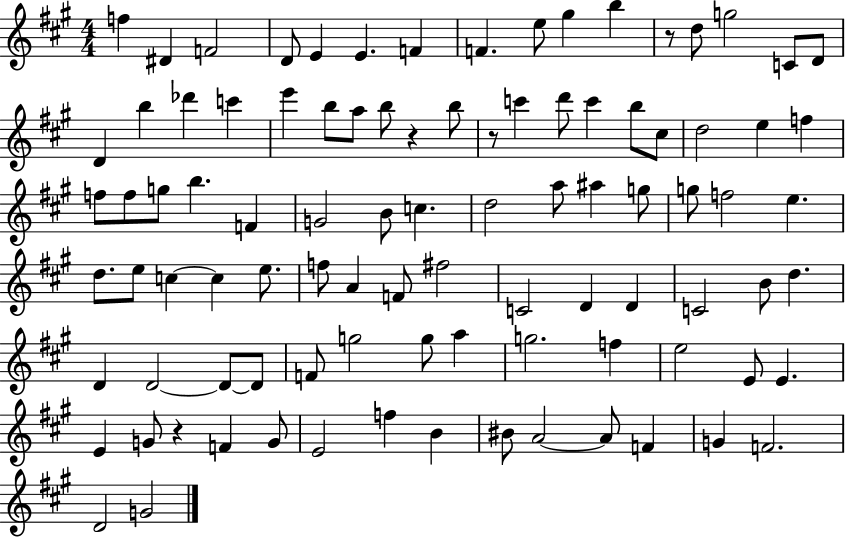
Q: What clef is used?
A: treble